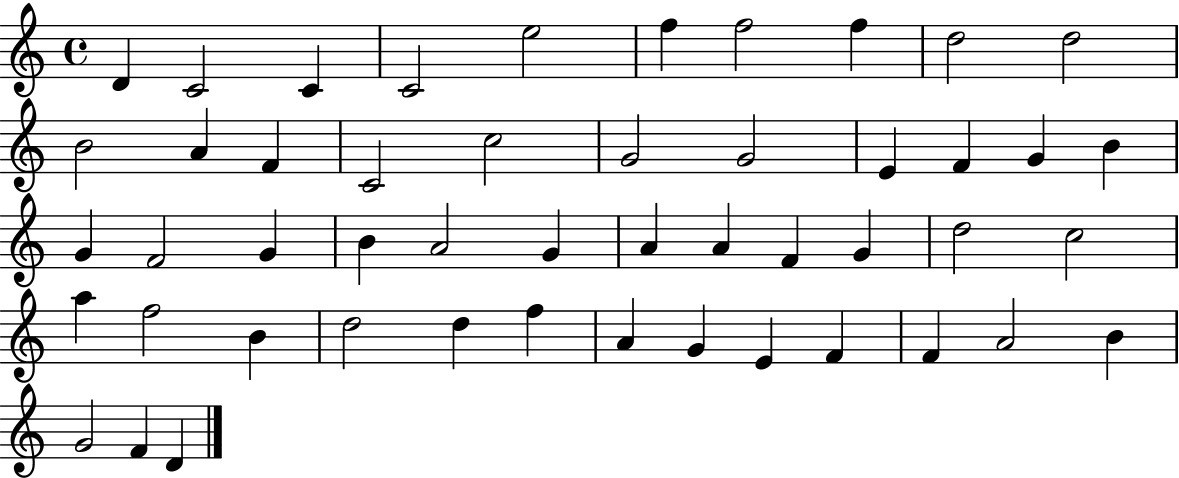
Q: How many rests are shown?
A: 0